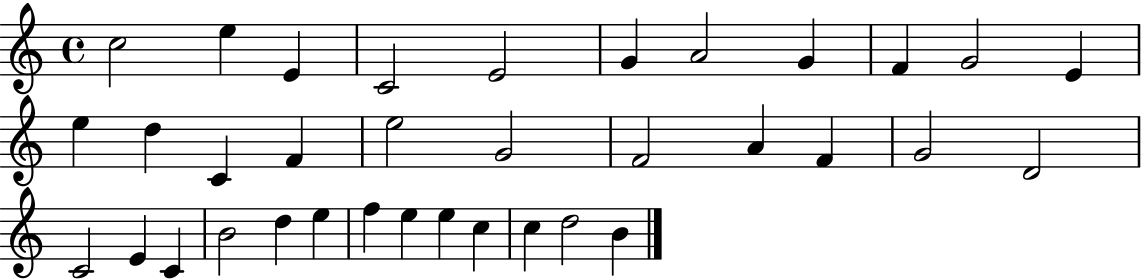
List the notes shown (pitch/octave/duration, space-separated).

C5/h E5/q E4/q C4/h E4/h G4/q A4/h G4/q F4/q G4/h E4/q E5/q D5/q C4/q F4/q E5/h G4/h F4/h A4/q F4/q G4/h D4/h C4/h E4/q C4/q B4/h D5/q E5/q F5/q E5/q E5/q C5/q C5/q D5/h B4/q